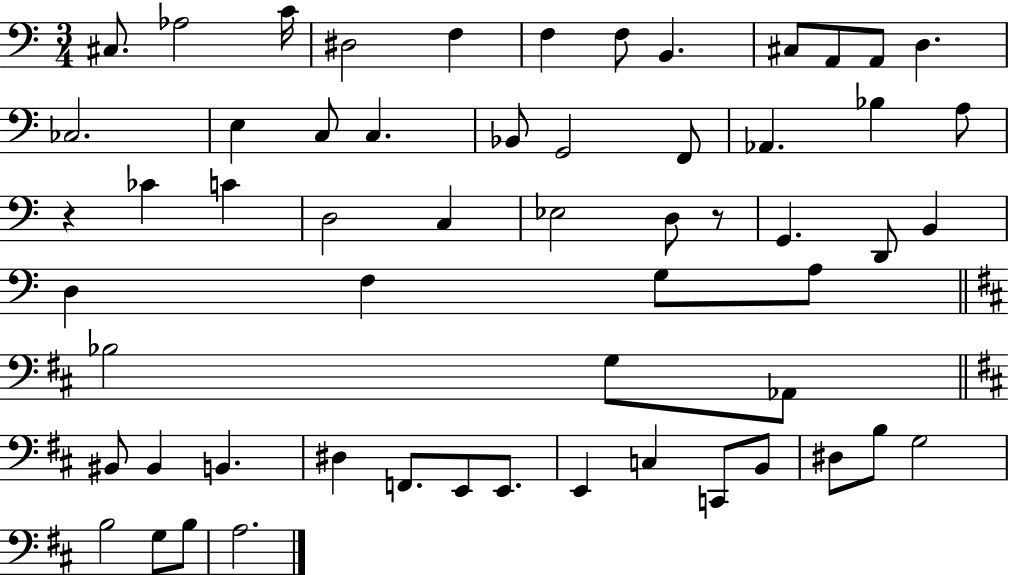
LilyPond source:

{
  \clef bass
  \numericTimeSignature
  \time 3/4
  \key c \major
  cis8. aes2 c'16 | dis2 f4 | f4 f8 b,4. | cis8 a,8 a,8 d4. | \break ces2. | e4 c8 c4. | bes,8 g,2 f,8 | aes,4. bes4 a8 | \break r4 ces'4 c'4 | d2 c4 | ees2 d8 r8 | g,4. d,8 b,4 | \break d4 f4 g8 a8 | \bar "||" \break \key b \minor bes2 g8 aes,8 | \bar "||" \break \key b \minor bis,8 bis,4 b,4. | dis4 f,8. e,8 e,8. | e,4 c4 c,8 b,8 | dis8 b8 g2 | \break b2 g8 b8 | a2. | \bar "|."
}